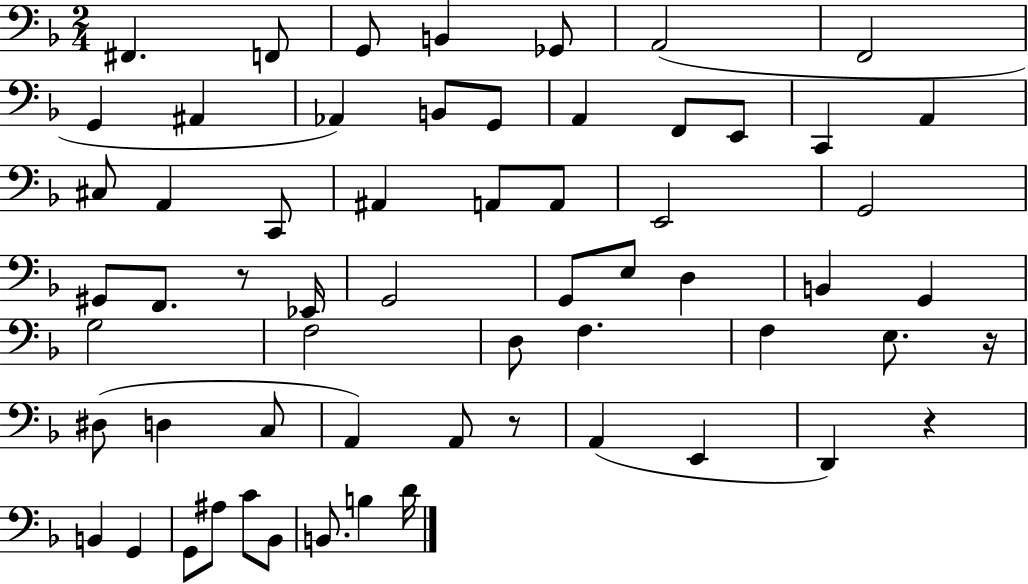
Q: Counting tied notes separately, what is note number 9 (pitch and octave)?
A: A#2